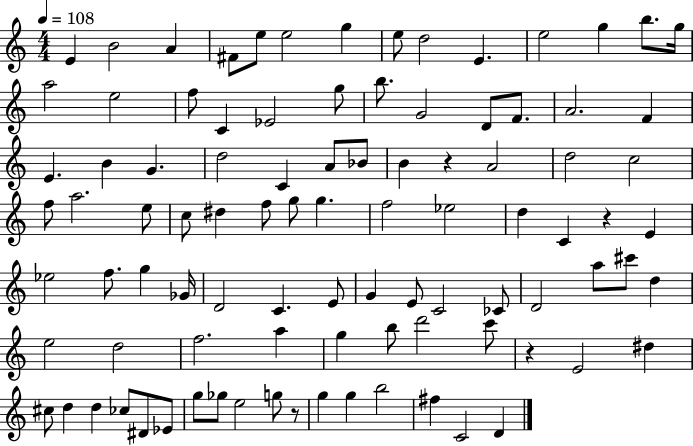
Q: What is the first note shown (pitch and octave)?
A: E4